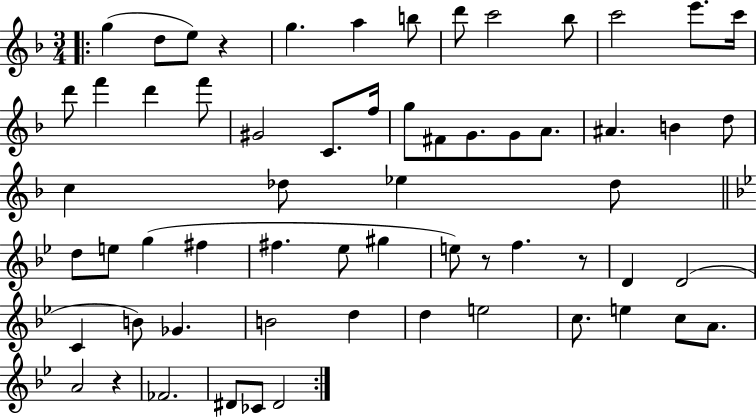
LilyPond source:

{
  \clef treble
  \numericTimeSignature
  \time 3/4
  \key f \major
  \repeat volta 2 { \bar ".|:" g''4( d''8 e''8) r4 | g''4. a''4 b''8 | d'''8 c'''2 bes''8 | c'''2 e'''8. c'''16 | \break d'''8 f'''4 d'''4 f'''8 | gis'2 c'8. f''16 | g''8 fis'8 g'8. g'8 a'8. | ais'4. b'4 d''8 | \break c''4 des''8 ees''4 des''8 | \bar "||" \break \key bes \major d''8 e''8 g''4( fis''4 | fis''4. ees''8 gis''4 | e''8) r8 f''4. r8 | d'4 d'2( | \break c'4 b'8) ges'4. | b'2 d''4 | d''4 e''2 | c''8. e''4 c''8 a'8. | \break a'2 r4 | fes'2. | dis'8 ces'8 dis'2 | }
}